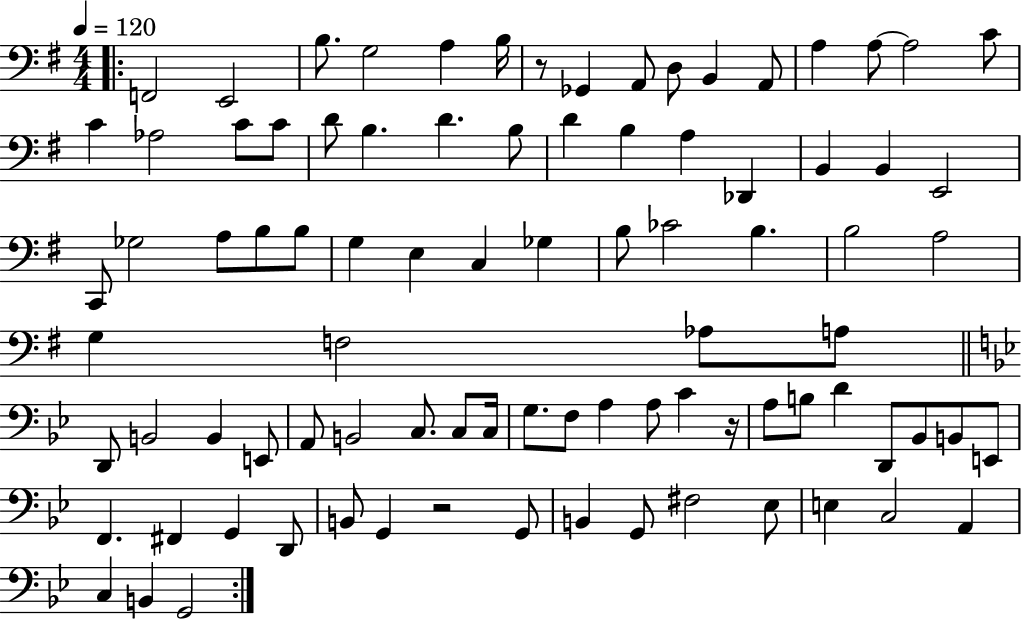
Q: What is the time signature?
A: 4/4